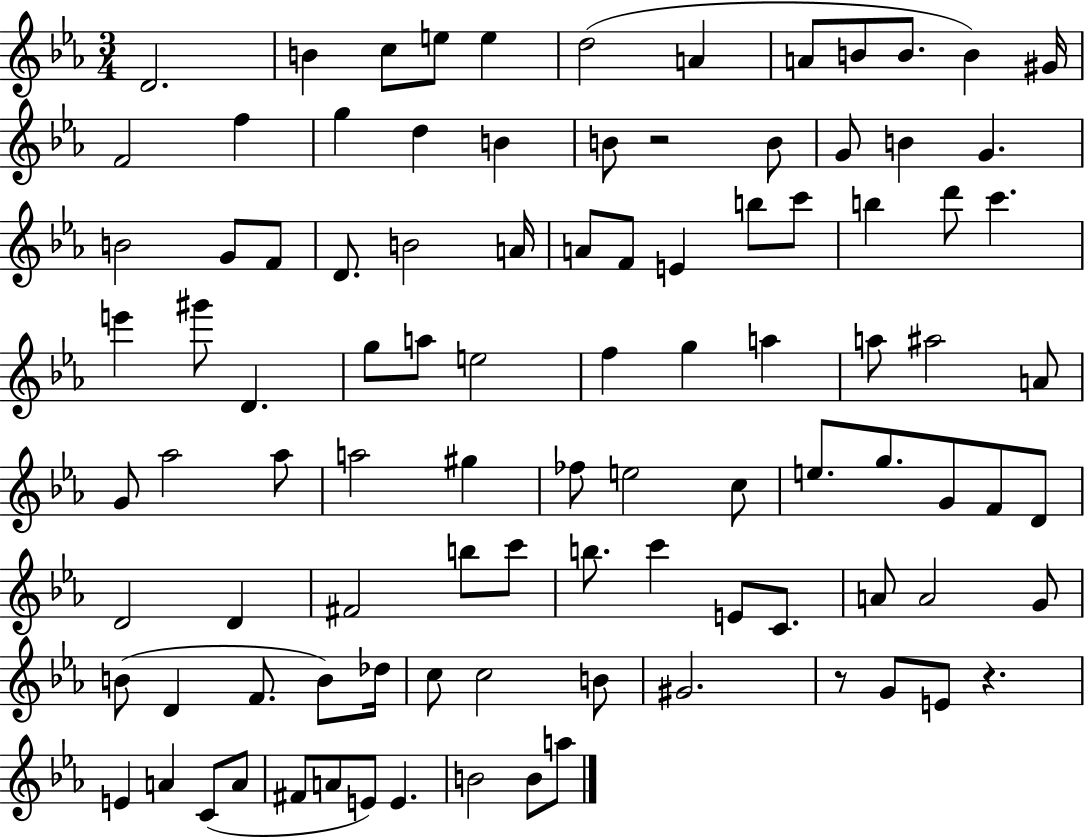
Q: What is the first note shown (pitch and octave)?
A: D4